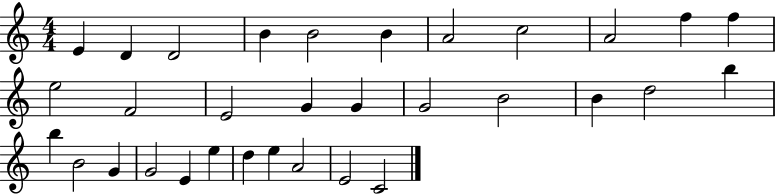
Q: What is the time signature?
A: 4/4